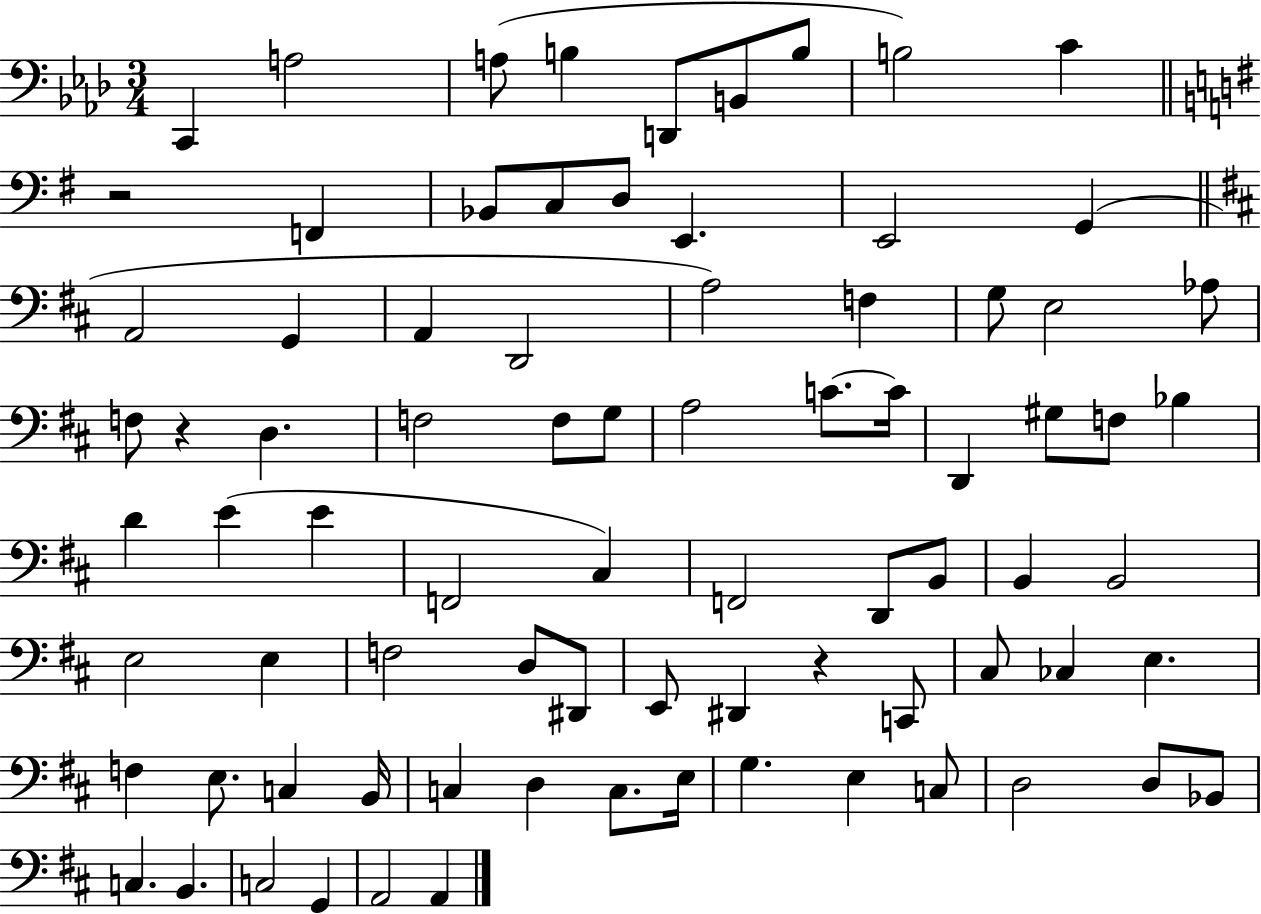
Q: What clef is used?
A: bass